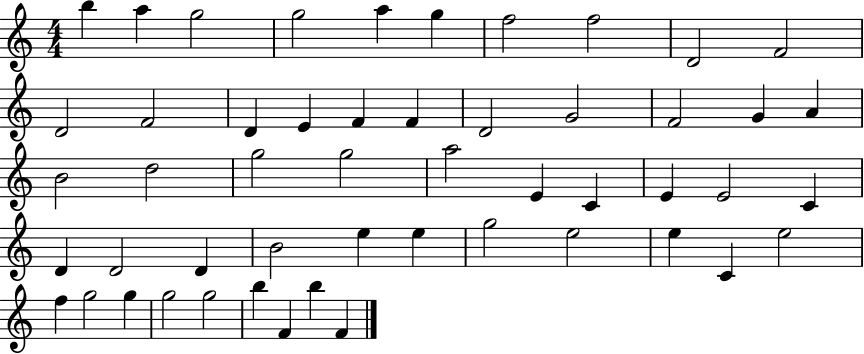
B5/q A5/q G5/h G5/h A5/q G5/q F5/h F5/h D4/h F4/h D4/h F4/h D4/q E4/q F4/q F4/q D4/h G4/h F4/h G4/q A4/q B4/h D5/h G5/h G5/h A5/h E4/q C4/q E4/q E4/h C4/q D4/q D4/h D4/q B4/h E5/q E5/q G5/h E5/h E5/q C4/q E5/h F5/q G5/h G5/q G5/h G5/h B5/q F4/q B5/q F4/q